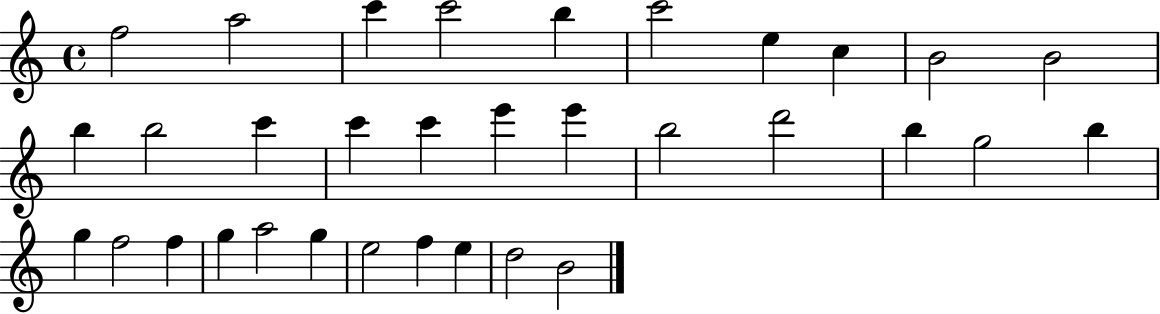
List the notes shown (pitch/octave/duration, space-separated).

F5/h A5/h C6/q C6/h B5/q C6/h E5/q C5/q B4/h B4/h B5/q B5/h C6/q C6/q C6/q E6/q E6/q B5/h D6/h B5/q G5/h B5/q G5/q F5/h F5/q G5/q A5/h G5/q E5/h F5/q E5/q D5/h B4/h